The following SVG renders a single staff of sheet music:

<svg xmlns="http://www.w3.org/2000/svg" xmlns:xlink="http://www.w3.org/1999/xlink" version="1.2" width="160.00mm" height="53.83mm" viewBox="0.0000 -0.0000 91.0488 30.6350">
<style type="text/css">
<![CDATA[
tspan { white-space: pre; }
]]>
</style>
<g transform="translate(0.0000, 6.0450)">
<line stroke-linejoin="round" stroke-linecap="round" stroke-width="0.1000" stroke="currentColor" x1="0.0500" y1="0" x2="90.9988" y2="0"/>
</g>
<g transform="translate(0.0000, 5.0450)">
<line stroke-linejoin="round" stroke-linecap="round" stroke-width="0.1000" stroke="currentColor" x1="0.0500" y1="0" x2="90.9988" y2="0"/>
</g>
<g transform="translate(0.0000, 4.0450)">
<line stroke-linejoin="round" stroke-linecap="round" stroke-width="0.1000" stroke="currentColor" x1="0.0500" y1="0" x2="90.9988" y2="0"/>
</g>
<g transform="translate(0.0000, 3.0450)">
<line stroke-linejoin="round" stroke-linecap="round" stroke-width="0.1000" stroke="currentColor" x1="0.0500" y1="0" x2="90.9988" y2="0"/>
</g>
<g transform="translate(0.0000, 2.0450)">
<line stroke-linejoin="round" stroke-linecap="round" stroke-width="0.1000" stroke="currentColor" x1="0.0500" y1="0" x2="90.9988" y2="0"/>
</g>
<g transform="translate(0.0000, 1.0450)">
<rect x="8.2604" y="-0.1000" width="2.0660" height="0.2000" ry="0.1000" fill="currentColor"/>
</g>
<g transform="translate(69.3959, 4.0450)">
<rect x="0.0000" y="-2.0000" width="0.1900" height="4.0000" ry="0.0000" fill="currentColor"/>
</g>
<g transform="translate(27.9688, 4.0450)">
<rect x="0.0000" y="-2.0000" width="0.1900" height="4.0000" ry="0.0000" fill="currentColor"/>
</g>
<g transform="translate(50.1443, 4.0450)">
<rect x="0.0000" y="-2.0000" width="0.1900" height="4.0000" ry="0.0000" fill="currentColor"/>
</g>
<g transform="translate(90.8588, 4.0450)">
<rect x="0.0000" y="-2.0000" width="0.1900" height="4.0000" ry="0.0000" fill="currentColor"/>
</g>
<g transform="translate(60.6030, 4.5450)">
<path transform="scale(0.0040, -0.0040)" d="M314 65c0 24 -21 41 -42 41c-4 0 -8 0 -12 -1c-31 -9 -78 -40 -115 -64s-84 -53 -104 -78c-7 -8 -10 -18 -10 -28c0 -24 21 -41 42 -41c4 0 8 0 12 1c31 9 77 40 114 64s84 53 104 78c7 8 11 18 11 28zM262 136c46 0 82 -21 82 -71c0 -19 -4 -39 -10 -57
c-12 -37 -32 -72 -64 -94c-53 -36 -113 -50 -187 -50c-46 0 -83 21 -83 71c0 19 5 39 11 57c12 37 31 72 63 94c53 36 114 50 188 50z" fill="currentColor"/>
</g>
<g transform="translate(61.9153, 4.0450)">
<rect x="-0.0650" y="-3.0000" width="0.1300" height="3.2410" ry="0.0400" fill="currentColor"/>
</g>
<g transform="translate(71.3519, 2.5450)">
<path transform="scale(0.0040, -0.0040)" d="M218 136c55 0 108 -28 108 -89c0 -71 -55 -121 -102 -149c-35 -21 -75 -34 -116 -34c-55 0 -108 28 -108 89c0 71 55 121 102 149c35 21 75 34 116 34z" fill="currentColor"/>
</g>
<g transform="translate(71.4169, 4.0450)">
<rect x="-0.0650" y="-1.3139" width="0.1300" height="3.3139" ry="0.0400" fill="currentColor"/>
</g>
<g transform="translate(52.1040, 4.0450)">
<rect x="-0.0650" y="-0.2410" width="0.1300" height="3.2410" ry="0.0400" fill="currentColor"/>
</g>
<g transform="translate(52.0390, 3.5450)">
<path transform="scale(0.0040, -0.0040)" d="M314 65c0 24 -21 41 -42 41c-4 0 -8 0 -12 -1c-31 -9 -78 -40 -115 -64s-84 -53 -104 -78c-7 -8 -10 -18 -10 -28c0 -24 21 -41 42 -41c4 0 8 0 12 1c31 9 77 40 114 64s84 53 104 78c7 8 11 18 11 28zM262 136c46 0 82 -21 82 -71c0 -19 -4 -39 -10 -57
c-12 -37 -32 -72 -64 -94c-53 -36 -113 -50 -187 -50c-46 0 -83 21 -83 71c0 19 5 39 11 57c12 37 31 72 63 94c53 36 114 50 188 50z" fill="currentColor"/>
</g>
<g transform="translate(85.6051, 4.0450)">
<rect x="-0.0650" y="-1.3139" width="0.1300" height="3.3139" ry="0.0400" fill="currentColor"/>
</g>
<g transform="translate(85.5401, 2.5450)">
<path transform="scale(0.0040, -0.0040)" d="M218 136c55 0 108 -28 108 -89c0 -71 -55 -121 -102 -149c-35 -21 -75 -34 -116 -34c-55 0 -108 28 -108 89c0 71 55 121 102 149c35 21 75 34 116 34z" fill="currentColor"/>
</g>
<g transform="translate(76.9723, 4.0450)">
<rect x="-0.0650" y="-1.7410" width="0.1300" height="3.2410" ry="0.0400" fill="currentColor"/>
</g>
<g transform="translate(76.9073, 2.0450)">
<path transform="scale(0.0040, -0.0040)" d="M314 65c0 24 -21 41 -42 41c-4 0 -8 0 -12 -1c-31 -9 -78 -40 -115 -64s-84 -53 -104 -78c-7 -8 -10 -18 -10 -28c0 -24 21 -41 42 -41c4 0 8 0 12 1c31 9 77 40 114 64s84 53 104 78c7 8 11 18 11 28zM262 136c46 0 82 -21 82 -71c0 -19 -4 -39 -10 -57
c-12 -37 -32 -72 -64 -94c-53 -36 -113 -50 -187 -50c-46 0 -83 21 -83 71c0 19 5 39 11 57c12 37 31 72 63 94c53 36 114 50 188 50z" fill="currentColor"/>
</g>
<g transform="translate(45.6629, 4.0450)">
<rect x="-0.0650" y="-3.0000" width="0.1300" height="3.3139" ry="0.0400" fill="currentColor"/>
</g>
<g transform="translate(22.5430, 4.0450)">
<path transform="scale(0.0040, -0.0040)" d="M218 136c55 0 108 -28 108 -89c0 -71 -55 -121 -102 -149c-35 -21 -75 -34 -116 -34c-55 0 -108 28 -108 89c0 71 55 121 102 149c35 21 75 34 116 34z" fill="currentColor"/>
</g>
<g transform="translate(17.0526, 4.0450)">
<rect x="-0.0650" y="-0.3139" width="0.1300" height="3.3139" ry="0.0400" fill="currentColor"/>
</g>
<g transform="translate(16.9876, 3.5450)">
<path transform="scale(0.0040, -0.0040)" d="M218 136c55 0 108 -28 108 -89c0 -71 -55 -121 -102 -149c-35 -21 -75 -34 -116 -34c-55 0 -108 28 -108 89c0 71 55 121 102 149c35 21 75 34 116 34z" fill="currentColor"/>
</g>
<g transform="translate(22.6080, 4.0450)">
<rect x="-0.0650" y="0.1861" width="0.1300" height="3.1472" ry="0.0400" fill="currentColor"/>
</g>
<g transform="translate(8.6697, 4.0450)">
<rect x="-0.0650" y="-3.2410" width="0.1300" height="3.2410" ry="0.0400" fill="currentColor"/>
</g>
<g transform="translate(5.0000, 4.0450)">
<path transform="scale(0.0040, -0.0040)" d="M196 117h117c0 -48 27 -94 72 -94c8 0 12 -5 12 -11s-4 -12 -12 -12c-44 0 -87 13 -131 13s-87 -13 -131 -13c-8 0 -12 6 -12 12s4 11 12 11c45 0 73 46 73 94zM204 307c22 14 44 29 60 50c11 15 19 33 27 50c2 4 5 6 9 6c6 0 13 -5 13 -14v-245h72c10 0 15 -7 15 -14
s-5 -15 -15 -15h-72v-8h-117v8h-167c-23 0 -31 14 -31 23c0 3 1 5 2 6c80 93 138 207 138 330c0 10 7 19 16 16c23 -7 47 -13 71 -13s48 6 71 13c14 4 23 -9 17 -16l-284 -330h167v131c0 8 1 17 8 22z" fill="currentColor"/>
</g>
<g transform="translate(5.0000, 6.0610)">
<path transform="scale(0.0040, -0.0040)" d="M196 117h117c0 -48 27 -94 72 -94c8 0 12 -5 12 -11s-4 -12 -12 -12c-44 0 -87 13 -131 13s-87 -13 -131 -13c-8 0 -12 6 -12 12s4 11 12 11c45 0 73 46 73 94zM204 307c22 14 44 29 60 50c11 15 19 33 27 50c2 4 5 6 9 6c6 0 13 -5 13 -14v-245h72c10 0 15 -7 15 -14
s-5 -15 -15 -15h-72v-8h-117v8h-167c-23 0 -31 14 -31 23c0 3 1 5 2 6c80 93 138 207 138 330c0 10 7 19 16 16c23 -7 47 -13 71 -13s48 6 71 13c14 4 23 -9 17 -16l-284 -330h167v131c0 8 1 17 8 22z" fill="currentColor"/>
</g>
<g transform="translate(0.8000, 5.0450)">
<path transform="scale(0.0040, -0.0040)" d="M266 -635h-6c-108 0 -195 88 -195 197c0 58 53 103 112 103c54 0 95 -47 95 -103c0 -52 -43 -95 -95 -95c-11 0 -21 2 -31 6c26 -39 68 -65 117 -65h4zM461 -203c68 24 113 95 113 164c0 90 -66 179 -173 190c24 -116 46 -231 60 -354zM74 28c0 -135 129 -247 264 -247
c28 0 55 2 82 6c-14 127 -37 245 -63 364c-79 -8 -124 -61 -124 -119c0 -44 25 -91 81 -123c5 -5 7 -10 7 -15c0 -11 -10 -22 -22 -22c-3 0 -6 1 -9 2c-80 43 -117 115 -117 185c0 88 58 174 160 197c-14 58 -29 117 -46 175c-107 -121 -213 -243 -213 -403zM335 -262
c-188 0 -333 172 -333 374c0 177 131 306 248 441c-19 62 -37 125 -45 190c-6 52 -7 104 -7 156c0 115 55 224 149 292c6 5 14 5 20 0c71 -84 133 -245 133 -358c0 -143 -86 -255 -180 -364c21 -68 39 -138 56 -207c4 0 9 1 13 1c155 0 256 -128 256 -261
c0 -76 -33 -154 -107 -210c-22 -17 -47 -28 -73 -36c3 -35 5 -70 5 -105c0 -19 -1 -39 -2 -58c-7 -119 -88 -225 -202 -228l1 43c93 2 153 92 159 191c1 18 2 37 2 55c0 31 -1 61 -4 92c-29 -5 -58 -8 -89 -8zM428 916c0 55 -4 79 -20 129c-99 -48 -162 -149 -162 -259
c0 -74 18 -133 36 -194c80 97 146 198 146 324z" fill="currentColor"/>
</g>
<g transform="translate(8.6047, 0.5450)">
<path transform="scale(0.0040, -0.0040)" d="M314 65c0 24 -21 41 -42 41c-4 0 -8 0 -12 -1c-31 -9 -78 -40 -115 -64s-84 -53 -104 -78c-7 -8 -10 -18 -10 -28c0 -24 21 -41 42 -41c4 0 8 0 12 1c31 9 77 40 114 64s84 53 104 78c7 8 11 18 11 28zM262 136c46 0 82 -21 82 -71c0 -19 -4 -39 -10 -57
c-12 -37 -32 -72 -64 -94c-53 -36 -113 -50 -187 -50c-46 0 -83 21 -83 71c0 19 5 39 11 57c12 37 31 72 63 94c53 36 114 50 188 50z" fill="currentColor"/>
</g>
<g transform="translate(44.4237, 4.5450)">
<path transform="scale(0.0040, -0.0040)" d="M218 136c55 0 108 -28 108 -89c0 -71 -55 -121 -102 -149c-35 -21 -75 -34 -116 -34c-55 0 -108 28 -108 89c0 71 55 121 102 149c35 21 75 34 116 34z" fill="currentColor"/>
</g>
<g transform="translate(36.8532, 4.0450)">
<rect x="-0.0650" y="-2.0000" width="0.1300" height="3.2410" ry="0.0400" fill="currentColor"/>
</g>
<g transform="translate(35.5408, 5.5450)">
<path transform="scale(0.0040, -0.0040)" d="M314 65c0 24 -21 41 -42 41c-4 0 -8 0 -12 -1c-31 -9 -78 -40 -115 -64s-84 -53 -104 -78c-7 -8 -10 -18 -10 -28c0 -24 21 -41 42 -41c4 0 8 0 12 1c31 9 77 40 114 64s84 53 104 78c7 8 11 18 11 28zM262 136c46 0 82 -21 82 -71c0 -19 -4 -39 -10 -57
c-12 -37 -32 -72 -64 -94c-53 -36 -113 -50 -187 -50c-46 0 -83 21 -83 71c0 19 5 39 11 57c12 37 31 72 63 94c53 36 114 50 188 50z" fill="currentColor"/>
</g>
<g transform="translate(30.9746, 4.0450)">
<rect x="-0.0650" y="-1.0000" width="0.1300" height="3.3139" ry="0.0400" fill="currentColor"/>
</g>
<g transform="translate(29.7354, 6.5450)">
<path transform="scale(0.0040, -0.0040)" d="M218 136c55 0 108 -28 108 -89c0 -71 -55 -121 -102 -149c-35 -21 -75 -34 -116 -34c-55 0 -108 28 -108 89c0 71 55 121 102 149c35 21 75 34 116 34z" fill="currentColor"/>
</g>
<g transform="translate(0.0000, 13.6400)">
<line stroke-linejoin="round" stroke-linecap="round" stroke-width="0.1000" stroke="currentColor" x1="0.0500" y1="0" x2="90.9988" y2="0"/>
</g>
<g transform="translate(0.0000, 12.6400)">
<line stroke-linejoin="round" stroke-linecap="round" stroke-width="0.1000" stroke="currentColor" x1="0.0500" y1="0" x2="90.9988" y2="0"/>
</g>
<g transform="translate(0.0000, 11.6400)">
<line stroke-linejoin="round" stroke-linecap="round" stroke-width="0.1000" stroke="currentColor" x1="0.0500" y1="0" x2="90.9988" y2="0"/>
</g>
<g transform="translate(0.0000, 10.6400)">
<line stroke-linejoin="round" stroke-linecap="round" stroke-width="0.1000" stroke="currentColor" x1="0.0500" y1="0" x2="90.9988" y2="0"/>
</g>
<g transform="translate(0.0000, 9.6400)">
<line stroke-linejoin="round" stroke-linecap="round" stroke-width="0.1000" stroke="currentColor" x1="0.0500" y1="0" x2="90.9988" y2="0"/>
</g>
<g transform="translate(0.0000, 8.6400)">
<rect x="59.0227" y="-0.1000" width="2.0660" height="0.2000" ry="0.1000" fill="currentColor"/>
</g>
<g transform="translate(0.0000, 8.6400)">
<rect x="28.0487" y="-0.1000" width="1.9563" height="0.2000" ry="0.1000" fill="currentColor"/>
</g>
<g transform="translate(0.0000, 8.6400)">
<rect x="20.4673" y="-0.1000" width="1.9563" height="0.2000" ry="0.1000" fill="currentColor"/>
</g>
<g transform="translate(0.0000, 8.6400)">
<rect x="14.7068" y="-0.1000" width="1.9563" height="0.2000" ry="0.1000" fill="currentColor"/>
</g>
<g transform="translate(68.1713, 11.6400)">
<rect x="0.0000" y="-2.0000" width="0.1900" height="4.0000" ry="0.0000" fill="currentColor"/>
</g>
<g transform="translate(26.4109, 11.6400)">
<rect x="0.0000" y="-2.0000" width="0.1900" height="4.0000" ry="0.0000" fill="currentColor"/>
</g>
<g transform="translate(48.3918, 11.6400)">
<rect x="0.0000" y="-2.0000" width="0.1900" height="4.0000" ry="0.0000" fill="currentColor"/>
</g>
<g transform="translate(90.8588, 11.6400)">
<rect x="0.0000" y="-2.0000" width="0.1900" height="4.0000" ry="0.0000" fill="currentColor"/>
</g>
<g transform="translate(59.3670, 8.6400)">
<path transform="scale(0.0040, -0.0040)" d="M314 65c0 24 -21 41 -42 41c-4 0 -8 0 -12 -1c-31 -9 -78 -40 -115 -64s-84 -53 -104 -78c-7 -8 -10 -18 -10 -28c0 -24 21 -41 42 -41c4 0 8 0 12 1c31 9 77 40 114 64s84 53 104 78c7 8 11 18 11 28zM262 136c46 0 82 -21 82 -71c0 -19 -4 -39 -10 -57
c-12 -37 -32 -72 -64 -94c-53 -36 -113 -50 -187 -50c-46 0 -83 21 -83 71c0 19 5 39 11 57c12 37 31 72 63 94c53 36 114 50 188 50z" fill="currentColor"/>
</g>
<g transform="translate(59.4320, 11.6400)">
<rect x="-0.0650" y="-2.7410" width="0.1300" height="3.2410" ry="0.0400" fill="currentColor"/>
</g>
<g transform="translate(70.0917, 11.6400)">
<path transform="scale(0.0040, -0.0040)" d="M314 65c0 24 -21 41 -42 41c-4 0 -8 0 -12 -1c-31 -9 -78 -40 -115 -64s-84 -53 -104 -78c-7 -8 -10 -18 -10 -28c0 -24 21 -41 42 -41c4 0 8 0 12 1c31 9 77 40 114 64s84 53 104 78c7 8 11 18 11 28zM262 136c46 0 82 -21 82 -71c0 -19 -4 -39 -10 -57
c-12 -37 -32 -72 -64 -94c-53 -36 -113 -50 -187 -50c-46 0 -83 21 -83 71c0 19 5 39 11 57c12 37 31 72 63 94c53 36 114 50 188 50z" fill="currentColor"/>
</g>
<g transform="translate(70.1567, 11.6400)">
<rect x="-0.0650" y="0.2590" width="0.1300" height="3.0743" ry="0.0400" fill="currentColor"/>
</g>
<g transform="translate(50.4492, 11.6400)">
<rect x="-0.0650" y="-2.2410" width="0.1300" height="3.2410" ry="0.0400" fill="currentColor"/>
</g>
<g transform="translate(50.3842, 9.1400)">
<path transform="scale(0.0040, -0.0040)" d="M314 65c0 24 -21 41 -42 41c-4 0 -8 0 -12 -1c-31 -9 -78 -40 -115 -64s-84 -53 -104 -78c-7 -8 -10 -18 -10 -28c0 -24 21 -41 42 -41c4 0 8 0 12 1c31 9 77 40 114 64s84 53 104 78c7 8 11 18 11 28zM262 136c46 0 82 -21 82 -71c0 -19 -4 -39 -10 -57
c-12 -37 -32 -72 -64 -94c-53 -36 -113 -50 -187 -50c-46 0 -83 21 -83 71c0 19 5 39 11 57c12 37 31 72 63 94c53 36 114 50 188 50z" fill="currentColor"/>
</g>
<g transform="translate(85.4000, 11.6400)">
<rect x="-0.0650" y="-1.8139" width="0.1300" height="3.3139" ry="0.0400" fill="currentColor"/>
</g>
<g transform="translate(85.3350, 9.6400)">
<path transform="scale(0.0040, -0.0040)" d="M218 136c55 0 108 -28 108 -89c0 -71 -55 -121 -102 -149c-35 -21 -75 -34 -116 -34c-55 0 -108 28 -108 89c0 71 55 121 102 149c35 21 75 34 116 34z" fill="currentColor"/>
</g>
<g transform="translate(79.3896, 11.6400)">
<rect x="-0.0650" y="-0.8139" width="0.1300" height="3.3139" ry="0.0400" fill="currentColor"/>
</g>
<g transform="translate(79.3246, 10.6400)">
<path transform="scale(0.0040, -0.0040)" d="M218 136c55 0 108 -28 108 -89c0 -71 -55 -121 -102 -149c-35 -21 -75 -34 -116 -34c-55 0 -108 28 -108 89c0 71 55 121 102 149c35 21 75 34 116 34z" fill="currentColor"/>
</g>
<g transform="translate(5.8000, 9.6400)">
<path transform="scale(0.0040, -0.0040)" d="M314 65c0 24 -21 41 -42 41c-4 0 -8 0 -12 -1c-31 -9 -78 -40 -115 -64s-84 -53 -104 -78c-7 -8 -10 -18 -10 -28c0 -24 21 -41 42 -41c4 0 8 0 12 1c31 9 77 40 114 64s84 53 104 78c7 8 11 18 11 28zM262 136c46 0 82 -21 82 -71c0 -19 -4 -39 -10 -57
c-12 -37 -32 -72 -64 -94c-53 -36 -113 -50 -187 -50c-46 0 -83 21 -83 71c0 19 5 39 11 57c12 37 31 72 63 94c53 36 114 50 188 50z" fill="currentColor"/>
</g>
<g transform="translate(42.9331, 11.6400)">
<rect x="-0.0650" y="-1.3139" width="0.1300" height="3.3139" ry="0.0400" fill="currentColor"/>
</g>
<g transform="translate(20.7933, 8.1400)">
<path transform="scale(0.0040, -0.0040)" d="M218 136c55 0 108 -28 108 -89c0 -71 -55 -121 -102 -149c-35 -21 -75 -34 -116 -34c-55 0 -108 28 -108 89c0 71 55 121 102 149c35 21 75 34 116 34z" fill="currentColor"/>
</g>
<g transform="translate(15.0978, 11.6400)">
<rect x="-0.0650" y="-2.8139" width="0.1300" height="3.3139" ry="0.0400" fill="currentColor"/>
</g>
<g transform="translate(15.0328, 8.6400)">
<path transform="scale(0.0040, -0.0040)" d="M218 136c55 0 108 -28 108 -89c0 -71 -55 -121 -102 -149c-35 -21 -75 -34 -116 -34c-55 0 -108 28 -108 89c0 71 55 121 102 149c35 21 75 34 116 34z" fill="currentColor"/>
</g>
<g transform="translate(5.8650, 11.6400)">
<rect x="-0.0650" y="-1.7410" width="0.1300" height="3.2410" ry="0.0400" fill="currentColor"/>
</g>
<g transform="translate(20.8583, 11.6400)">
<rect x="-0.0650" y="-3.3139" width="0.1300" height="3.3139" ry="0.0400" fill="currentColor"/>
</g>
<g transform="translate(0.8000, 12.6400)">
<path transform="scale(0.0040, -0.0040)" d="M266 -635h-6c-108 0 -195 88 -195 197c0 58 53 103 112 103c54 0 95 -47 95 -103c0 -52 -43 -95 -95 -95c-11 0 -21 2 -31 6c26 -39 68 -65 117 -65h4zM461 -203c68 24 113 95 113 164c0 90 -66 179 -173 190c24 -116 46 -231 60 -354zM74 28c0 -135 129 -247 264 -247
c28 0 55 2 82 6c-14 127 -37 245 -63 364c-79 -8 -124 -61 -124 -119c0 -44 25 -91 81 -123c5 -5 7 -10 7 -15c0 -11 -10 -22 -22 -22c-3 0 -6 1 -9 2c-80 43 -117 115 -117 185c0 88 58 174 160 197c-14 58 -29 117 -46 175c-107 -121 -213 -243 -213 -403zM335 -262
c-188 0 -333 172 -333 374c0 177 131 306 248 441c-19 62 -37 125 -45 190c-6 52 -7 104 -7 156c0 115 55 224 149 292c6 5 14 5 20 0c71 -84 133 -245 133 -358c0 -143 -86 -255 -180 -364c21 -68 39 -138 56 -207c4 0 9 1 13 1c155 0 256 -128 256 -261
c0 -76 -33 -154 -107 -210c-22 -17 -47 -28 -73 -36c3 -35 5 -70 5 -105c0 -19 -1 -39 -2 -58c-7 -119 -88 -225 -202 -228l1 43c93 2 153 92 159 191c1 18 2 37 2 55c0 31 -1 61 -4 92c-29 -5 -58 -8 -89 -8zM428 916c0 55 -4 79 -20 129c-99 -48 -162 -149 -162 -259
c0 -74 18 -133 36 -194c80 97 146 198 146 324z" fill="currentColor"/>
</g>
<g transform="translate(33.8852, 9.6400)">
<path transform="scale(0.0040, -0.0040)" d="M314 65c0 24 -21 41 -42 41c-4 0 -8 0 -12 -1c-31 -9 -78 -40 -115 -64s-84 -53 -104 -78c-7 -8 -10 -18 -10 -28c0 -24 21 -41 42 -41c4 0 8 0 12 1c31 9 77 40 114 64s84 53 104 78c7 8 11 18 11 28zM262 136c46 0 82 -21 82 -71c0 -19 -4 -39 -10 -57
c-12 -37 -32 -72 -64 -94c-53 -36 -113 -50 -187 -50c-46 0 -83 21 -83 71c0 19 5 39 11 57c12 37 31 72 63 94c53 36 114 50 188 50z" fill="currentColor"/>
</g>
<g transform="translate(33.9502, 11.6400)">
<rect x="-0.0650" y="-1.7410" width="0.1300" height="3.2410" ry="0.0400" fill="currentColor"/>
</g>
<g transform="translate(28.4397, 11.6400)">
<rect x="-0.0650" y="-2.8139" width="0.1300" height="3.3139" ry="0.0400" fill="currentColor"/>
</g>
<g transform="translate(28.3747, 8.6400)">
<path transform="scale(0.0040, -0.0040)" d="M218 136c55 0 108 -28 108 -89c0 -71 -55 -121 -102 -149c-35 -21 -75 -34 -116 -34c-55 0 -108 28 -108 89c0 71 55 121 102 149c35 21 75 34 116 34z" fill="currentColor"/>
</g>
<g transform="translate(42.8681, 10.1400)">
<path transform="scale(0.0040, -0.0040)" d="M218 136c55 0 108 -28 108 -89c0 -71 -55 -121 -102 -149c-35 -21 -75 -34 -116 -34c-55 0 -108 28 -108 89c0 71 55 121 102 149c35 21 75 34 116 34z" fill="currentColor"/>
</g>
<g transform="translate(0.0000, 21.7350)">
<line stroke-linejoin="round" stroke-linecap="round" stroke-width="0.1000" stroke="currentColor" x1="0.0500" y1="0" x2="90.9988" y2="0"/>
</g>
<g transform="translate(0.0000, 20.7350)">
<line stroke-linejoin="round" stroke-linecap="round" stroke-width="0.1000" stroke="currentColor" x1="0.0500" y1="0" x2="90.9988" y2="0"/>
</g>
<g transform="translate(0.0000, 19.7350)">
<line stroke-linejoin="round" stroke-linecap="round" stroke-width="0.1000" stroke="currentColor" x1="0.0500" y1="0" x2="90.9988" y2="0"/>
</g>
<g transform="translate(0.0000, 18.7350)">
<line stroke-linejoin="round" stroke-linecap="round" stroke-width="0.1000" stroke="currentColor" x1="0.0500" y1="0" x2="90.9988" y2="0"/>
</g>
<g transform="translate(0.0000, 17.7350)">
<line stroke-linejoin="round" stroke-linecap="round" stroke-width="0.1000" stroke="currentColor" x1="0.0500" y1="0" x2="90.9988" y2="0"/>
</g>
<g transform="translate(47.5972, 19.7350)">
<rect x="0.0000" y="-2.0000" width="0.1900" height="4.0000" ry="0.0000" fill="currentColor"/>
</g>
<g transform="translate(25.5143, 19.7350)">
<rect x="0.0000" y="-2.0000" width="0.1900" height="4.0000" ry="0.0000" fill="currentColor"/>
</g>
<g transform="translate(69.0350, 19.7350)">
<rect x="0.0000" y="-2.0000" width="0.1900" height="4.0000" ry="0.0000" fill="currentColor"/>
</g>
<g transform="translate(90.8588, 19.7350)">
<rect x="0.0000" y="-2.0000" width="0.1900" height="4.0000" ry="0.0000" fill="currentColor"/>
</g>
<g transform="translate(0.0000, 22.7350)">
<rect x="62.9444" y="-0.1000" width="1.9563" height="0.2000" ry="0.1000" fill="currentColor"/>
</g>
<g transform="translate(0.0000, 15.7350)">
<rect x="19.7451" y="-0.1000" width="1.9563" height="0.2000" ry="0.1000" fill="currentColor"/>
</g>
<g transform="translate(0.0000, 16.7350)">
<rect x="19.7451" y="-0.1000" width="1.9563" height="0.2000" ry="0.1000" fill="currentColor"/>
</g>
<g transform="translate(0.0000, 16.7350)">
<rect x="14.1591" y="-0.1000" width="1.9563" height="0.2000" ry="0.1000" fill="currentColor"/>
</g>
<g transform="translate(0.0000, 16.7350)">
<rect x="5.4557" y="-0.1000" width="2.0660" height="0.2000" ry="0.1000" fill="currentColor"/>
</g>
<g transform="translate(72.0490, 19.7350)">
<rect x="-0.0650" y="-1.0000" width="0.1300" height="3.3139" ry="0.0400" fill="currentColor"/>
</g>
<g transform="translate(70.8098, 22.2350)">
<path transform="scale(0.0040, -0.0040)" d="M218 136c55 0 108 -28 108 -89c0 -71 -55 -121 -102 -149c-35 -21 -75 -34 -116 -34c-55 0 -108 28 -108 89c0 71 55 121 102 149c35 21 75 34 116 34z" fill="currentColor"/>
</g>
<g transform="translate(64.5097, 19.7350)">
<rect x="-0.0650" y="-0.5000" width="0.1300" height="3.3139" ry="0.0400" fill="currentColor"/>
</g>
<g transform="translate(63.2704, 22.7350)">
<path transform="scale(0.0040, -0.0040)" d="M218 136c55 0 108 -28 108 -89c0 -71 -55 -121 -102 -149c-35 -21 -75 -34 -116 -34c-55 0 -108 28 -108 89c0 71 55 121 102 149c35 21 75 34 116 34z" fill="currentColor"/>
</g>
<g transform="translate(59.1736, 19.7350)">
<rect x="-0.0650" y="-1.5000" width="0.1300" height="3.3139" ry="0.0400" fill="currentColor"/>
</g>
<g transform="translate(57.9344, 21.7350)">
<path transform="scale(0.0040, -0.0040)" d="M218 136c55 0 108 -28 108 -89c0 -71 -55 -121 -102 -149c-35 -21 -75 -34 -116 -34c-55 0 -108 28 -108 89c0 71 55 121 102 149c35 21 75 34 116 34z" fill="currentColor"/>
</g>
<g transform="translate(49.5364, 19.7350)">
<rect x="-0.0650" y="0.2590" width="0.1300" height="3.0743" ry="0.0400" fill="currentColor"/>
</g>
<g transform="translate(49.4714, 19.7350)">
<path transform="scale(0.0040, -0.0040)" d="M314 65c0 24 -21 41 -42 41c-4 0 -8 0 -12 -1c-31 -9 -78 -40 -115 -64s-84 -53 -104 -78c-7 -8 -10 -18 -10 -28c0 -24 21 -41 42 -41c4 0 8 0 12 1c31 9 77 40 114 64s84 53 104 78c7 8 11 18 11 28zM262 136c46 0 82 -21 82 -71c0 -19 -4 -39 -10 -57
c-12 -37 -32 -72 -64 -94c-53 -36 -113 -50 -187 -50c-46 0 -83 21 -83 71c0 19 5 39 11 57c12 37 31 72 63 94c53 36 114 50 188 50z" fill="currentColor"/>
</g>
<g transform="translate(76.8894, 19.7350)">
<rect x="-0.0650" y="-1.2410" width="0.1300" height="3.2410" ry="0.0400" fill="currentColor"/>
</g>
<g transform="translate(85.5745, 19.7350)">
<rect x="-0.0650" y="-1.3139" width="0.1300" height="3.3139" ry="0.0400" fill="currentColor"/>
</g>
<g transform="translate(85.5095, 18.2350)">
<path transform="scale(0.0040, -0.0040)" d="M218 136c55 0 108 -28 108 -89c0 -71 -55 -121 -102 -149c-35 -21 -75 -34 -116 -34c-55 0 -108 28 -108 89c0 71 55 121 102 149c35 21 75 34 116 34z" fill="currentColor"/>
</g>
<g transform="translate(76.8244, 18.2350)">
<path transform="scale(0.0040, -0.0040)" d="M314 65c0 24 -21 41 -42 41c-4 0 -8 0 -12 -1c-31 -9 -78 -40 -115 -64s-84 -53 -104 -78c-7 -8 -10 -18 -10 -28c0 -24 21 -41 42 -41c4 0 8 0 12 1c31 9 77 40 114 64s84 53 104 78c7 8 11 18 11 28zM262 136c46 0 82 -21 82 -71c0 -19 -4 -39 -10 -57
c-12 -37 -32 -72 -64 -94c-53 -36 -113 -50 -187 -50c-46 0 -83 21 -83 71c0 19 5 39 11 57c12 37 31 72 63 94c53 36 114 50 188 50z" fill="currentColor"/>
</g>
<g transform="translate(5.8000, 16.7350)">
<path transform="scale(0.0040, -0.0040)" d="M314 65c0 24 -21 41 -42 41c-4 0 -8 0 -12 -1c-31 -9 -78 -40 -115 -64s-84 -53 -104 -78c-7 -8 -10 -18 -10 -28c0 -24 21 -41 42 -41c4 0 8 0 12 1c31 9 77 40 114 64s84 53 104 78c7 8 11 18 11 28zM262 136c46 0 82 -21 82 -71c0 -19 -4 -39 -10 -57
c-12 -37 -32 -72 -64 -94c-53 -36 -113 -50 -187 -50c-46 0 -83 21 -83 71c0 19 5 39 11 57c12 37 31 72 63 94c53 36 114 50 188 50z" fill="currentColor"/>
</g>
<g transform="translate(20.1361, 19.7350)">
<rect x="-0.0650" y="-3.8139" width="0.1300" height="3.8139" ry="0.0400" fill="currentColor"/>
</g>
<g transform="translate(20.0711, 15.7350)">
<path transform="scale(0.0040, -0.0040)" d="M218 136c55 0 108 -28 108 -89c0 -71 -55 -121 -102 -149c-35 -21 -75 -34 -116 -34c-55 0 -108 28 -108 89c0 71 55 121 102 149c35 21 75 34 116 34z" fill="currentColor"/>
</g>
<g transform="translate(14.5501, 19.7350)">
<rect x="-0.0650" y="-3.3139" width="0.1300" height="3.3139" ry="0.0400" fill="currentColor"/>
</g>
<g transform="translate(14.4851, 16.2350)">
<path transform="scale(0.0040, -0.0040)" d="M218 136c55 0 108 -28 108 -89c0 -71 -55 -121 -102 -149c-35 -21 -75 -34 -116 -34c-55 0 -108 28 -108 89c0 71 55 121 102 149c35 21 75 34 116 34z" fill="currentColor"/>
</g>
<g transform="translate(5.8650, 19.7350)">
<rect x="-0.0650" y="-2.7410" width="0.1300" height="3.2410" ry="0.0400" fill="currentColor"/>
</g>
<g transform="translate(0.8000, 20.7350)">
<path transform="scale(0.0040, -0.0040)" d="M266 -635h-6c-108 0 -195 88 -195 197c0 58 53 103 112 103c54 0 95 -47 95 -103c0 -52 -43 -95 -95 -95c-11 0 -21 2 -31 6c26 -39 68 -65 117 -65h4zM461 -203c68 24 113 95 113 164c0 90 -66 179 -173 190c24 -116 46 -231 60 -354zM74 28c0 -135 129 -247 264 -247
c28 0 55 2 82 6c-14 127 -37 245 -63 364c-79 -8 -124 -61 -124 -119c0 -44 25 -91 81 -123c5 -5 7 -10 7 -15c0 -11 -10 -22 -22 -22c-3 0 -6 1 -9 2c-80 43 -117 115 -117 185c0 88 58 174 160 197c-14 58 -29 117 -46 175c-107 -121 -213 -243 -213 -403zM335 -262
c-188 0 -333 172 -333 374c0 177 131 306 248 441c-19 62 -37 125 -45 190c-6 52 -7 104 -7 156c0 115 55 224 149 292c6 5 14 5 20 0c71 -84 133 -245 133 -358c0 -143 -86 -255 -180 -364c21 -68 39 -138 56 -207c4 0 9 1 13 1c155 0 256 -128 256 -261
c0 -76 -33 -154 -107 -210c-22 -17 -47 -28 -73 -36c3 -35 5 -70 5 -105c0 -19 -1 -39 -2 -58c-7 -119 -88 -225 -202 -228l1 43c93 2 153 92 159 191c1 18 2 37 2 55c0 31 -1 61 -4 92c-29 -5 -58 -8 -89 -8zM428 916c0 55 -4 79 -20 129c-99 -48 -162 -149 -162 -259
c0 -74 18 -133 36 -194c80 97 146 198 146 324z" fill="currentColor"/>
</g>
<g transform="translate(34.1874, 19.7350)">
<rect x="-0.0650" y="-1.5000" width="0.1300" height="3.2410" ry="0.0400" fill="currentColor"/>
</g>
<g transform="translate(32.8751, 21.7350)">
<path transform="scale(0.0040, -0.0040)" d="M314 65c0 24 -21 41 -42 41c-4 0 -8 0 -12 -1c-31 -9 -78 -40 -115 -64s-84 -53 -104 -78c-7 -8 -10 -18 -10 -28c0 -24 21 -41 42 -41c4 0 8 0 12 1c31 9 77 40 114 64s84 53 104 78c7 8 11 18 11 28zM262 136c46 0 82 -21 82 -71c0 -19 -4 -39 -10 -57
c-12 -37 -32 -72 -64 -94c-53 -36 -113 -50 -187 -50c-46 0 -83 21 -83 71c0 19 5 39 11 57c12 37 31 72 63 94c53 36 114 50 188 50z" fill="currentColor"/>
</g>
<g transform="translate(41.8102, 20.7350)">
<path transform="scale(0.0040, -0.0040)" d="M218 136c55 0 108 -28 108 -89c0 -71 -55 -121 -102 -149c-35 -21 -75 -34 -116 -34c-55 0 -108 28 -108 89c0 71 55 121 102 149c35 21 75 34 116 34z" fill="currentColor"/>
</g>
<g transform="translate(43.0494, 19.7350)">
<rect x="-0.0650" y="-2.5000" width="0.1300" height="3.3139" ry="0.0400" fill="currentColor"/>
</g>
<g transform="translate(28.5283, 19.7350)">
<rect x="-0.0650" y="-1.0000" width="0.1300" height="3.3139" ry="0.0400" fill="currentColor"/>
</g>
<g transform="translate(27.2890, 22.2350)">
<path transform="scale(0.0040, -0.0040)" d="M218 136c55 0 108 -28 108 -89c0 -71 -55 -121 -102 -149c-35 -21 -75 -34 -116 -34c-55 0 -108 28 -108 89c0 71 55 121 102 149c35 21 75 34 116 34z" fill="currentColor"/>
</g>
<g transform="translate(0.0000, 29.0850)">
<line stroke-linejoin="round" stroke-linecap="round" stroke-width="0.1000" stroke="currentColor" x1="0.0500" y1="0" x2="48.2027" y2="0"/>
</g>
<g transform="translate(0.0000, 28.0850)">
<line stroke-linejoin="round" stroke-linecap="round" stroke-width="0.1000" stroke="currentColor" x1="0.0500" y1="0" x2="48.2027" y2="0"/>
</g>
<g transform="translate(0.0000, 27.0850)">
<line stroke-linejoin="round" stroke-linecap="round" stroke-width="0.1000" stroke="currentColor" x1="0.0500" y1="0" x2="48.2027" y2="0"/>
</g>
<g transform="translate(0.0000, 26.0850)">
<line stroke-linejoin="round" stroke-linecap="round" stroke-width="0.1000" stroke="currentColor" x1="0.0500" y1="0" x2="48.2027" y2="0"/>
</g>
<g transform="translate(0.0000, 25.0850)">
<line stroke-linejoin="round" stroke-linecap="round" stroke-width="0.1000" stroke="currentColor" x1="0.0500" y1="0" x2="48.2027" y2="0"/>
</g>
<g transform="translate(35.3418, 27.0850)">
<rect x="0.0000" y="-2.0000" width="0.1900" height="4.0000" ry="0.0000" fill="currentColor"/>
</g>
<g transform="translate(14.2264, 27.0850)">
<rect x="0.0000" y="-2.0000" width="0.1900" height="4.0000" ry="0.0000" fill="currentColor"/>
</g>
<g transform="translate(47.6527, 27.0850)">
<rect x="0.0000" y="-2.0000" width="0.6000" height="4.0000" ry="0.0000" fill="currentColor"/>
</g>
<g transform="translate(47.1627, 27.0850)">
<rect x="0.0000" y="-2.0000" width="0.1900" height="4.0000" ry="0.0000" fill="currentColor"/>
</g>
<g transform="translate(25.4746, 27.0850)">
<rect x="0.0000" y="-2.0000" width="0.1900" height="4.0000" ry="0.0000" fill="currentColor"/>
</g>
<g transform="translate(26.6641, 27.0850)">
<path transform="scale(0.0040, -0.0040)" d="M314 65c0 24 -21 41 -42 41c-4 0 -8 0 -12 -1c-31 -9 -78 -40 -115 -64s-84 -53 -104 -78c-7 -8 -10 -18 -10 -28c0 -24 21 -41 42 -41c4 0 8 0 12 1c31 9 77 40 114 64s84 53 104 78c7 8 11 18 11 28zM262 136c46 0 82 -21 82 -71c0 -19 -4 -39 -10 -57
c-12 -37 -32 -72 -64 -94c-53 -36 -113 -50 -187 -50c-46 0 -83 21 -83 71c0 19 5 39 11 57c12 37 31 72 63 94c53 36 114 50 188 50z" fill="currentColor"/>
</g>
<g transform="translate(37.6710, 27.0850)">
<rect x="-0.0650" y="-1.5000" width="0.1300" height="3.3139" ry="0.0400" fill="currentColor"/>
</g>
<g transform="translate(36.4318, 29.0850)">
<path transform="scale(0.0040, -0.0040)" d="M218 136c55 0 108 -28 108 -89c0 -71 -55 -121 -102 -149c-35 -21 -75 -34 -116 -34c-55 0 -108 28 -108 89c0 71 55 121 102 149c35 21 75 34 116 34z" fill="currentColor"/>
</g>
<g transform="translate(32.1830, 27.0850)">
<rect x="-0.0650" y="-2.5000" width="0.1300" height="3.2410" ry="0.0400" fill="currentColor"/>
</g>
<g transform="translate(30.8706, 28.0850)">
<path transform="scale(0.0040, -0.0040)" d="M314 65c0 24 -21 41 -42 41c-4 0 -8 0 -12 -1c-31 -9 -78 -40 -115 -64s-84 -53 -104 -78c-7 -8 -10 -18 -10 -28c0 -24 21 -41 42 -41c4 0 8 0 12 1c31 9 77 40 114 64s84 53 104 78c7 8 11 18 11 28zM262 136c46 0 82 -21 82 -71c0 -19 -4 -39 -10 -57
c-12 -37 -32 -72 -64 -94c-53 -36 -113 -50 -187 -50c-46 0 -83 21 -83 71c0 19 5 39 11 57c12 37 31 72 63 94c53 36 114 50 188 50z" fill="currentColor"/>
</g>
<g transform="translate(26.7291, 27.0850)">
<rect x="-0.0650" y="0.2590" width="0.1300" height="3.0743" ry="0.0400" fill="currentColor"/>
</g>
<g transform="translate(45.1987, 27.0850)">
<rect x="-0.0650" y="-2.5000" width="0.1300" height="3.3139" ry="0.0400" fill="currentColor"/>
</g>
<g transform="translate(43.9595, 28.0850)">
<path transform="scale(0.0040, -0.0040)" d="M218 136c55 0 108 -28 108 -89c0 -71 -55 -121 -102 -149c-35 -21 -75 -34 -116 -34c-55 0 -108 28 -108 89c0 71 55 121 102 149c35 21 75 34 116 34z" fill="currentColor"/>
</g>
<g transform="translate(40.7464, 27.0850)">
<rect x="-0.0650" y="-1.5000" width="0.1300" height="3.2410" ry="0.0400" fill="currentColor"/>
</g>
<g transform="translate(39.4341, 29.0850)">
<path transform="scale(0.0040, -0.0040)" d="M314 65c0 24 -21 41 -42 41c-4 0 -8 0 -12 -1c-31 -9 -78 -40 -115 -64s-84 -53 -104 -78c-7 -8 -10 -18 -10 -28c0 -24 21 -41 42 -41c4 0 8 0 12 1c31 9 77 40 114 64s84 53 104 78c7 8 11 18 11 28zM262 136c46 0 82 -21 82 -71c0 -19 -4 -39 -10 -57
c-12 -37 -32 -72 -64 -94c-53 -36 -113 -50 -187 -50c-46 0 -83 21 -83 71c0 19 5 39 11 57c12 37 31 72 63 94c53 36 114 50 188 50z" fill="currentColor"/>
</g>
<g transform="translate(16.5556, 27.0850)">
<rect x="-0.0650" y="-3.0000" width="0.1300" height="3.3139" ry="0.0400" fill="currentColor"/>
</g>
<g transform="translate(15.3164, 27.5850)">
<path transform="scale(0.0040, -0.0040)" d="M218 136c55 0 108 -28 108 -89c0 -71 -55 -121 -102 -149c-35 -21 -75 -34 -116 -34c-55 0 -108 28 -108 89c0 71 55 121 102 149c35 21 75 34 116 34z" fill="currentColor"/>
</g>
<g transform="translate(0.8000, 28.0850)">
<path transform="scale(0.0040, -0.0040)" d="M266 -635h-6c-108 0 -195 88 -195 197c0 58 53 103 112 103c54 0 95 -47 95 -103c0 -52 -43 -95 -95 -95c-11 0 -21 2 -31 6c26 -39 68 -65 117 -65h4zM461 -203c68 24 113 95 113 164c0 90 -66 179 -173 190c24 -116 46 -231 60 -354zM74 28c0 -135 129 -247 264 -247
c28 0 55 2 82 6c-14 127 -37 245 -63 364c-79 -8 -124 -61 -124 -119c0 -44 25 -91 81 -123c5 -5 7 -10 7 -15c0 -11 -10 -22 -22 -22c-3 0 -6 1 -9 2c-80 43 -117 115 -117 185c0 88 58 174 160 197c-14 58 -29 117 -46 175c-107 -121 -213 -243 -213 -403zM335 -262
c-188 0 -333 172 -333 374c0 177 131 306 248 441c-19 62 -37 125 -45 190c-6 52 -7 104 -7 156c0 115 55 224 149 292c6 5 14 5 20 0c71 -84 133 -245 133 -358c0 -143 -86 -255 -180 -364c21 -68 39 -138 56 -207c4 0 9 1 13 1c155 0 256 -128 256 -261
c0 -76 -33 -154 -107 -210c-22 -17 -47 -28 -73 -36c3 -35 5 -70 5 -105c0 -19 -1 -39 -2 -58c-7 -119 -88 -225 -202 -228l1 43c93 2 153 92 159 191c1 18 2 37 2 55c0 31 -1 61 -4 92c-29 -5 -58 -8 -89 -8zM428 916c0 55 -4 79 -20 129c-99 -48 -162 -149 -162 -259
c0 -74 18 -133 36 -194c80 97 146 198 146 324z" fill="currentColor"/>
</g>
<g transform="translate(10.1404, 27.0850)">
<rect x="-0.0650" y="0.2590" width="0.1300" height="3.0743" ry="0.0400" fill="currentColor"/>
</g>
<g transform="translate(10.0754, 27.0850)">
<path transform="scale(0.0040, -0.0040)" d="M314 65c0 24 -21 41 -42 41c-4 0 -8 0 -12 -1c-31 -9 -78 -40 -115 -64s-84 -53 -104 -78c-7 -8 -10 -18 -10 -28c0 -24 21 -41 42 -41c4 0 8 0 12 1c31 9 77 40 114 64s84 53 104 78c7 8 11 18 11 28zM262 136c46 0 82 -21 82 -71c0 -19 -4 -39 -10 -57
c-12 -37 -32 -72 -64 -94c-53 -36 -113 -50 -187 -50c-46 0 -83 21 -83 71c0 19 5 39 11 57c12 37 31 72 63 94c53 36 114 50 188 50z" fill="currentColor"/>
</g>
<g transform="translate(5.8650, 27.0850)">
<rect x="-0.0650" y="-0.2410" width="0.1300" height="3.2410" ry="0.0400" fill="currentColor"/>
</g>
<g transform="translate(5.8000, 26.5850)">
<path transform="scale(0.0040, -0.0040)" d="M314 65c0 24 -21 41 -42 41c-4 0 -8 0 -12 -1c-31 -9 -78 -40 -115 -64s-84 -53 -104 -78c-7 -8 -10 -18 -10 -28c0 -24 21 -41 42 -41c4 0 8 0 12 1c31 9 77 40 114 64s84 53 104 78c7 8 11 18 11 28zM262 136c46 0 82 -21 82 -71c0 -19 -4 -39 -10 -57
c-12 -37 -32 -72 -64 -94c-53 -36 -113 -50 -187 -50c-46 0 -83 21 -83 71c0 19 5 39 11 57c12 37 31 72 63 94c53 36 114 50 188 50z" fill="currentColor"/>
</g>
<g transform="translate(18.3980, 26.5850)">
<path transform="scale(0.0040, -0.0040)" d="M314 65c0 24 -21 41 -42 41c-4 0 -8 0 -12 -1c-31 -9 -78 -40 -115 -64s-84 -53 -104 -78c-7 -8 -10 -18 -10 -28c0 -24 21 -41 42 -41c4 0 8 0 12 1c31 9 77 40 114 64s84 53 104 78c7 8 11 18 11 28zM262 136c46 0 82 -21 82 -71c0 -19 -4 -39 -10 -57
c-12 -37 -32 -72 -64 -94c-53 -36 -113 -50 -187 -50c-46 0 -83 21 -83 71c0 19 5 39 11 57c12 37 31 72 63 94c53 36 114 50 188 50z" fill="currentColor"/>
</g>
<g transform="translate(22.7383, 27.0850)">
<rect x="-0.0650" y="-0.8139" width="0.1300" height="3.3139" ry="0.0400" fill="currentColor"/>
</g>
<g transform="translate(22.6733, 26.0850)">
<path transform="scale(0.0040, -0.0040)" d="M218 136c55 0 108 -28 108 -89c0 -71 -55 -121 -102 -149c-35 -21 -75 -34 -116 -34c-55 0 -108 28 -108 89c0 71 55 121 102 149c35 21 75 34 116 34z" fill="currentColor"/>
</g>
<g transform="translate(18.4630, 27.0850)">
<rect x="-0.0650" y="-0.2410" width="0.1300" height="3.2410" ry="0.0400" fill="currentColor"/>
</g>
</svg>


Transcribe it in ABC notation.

X:1
T:
M:4/4
L:1/8
K:C
b4 c2 B2 | D2 F4 A2 | c4 A4 | e2 f4 e2 |
f4 a2 b2 | a2 f4 e2 | g4 a4 | B4 d2 f2 |
a4 b2 c'2 | D2 E4 G2 | B4 E2 C2 | D2 e4 e2 |
c4 B4 | A2 c4 d2 | B4 G4 | E2 E4 G2 |]